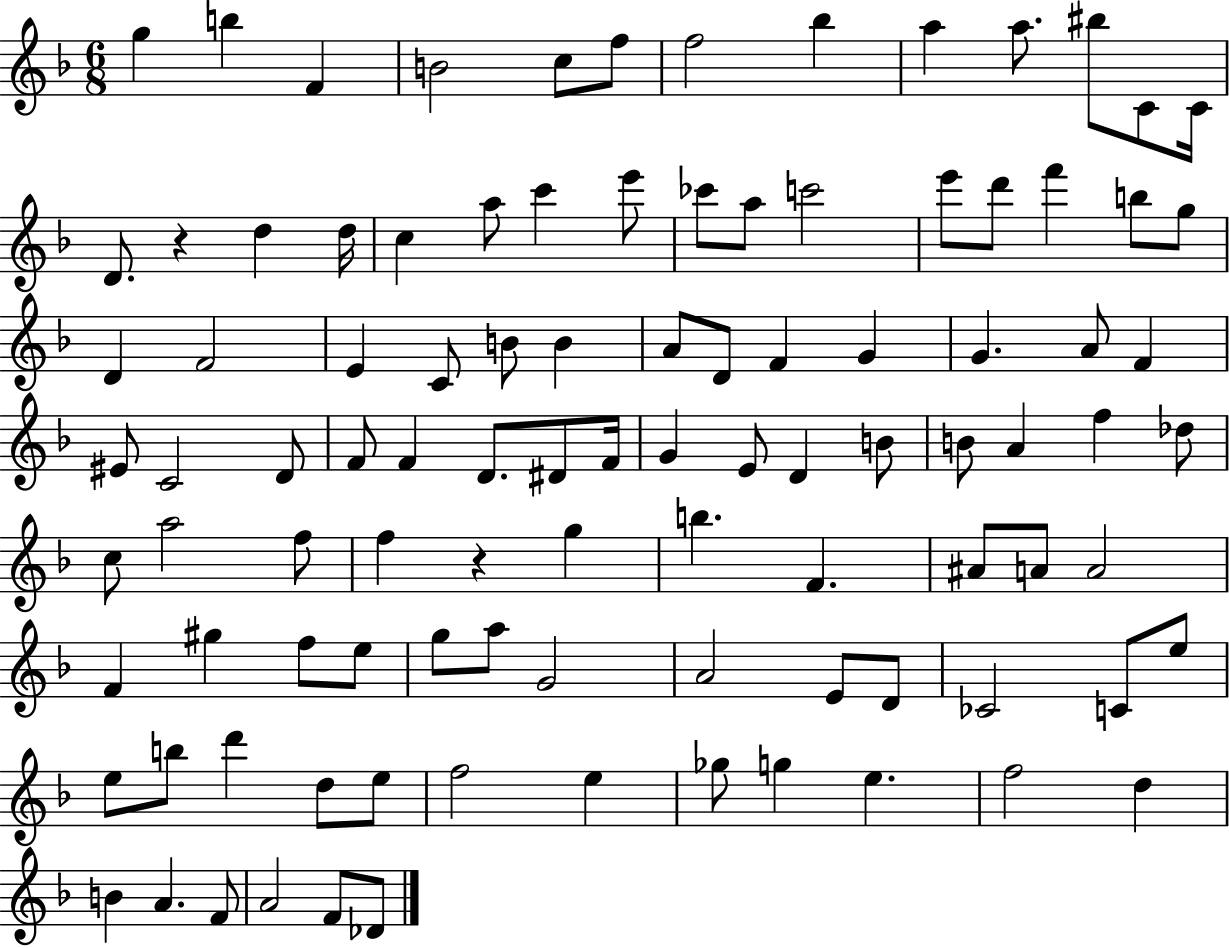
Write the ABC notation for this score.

X:1
T:
M:6/8
L:1/8
K:F
g2 =b2 F2 | =B4 c f | f4 b2 | a2 a3/2 ^b C C/2 |
D3/2 z2 d2 d/2 | c2 a c'2 e' | _c' a =c'4 | e' d' f'2 =b g |
D2 F4 | E2 C =B =B2 | A D F2 G2 | G3 A F2 |
^E C4 D | F F2 D3/2 ^D F/2 | G2 E D2 =B | =B A2 f2 _d |
c a4 f | f2 z2 g2 | =b3 F3 | ^A =A =A4 |
F2 ^g2 f e | g a G4 | A4 E D | _C4 =C e |
e =b d'2 d e | f4 e2 | _g =g2 e3 | f4 d2 |
=B2 A3 F | A4 F _D |]